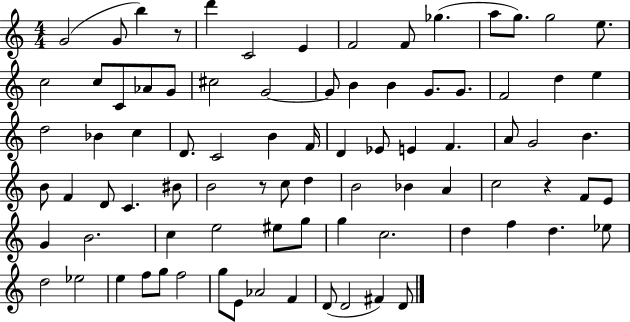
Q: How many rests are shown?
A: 3